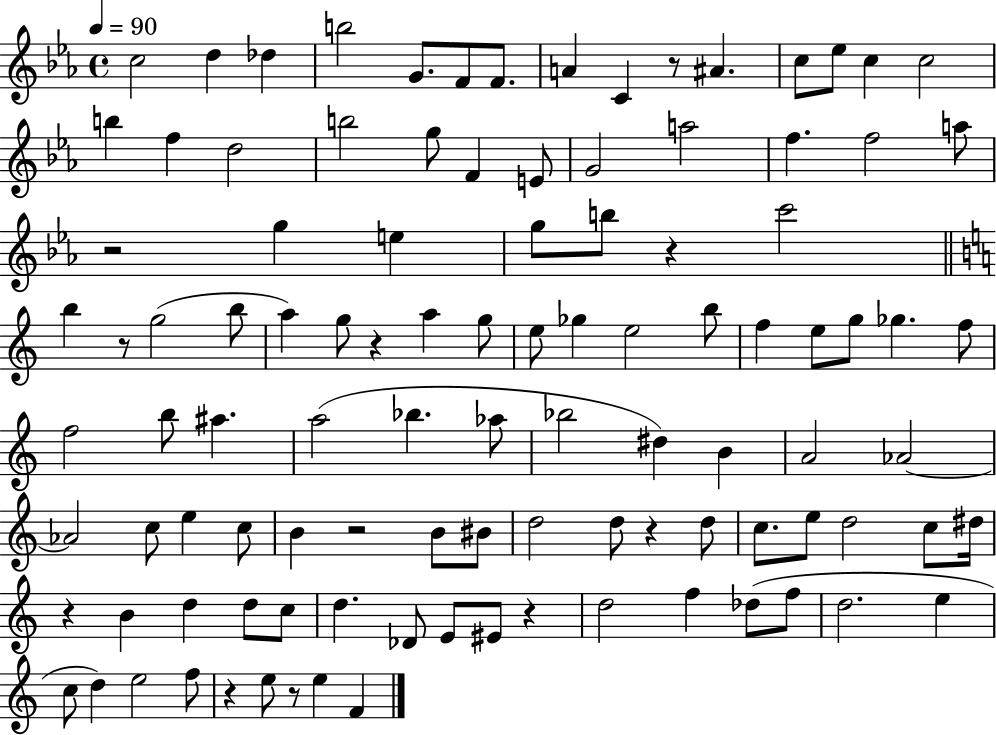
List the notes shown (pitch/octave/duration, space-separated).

C5/h D5/q Db5/q B5/h G4/e. F4/e F4/e. A4/q C4/q R/e A#4/q. C5/e Eb5/e C5/q C5/h B5/q F5/q D5/h B5/h G5/e F4/q E4/e G4/h A5/h F5/q. F5/h A5/e R/h G5/q E5/q G5/e B5/e R/q C6/h B5/q R/e G5/h B5/e A5/q G5/e R/q A5/q G5/e E5/e Gb5/q E5/h B5/e F5/q E5/e G5/e Gb5/q. F5/e F5/h B5/e A#5/q. A5/h Bb5/q. Ab5/e Bb5/h D#5/q B4/q A4/h Ab4/h Ab4/h C5/e E5/q C5/e B4/q R/h B4/e B#4/e D5/h D5/e R/q D5/e C5/e. E5/e D5/h C5/e D#5/s R/q B4/q D5/q D5/e C5/e D5/q. Db4/e E4/e E#4/e R/q D5/h F5/q Db5/e F5/e D5/h. E5/q C5/e D5/q E5/h F5/e R/q E5/e R/e E5/q F4/q